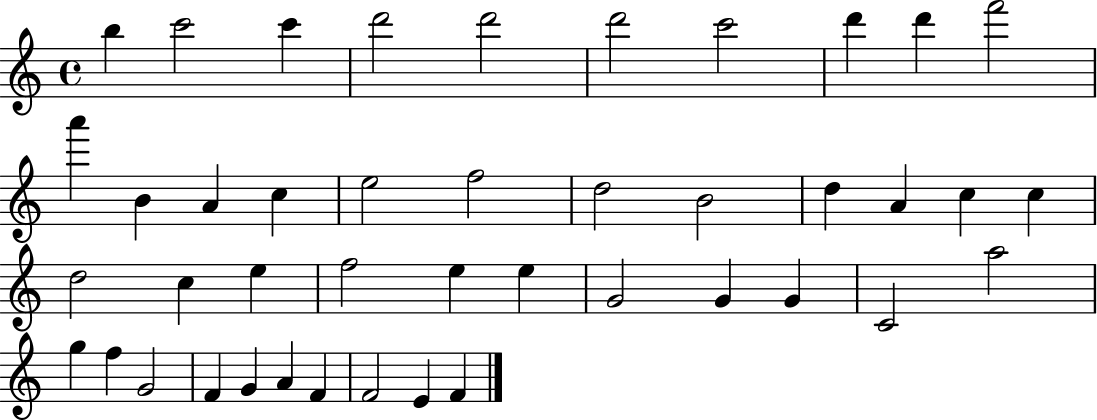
{
  \clef treble
  \time 4/4
  \defaultTimeSignature
  \key c \major
  b''4 c'''2 c'''4 | d'''2 d'''2 | d'''2 c'''2 | d'''4 d'''4 f'''2 | \break a'''4 b'4 a'4 c''4 | e''2 f''2 | d''2 b'2 | d''4 a'4 c''4 c''4 | \break d''2 c''4 e''4 | f''2 e''4 e''4 | g'2 g'4 g'4 | c'2 a''2 | \break g''4 f''4 g'2 | f'4 g'4 a'4 f'4 | f'2 e'4 f'4 | \bar "|."
}